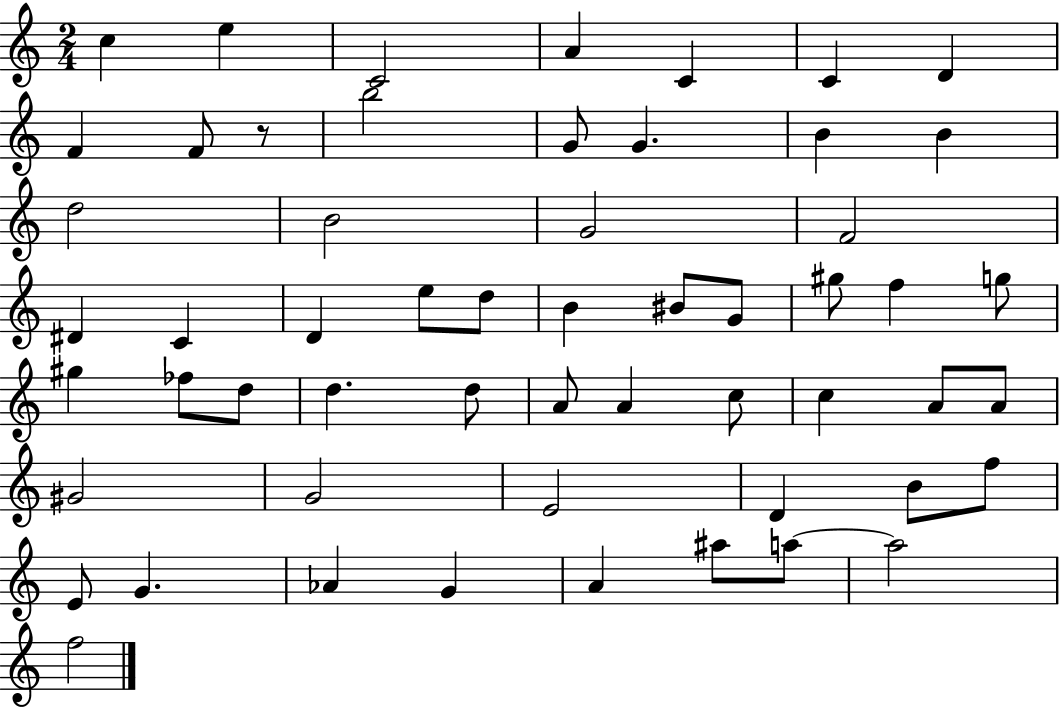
X:1
T:
M:2/4
L:1/8
K:C
c2 e2 | C4 | A2 C2 | C2 D2 |
F2 F z | b4 | G G3 | B2 B2 |
d4 | B4 | G4 | F4 |
^D2 C2 | D2 e d | B2 ^B G | ^g f2 =g |
^g2 _f d | d3 d | A A2 c | c2 A A |
^G4 | G4 | E4 | D2 B f |
E G3 | _A2 G2 | A2 ^a =a- | a4 |
f4 |]